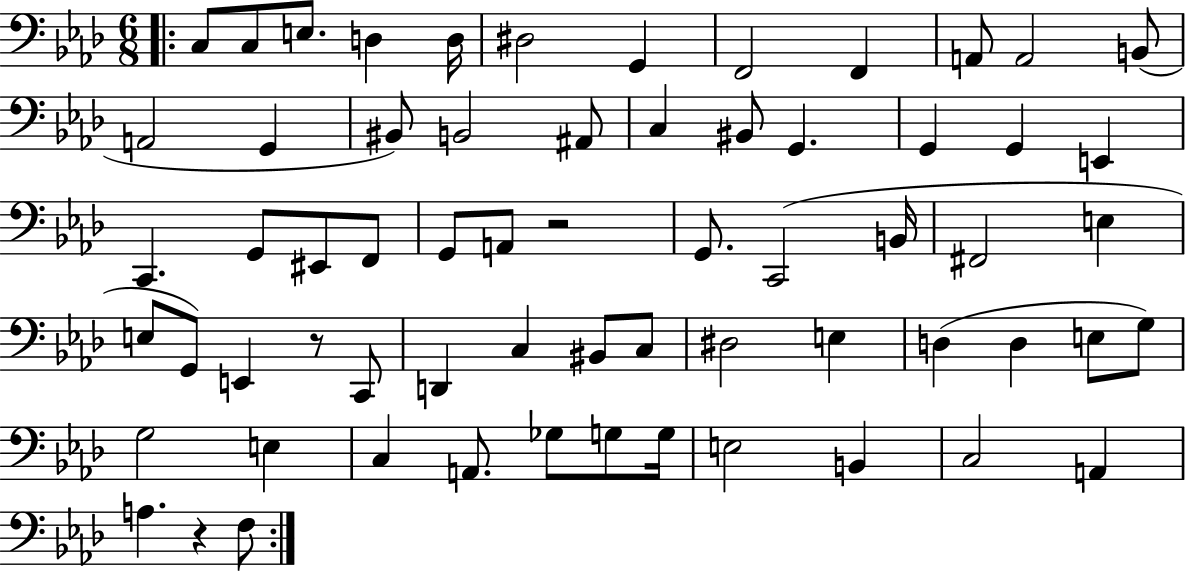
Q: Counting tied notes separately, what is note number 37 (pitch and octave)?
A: E2